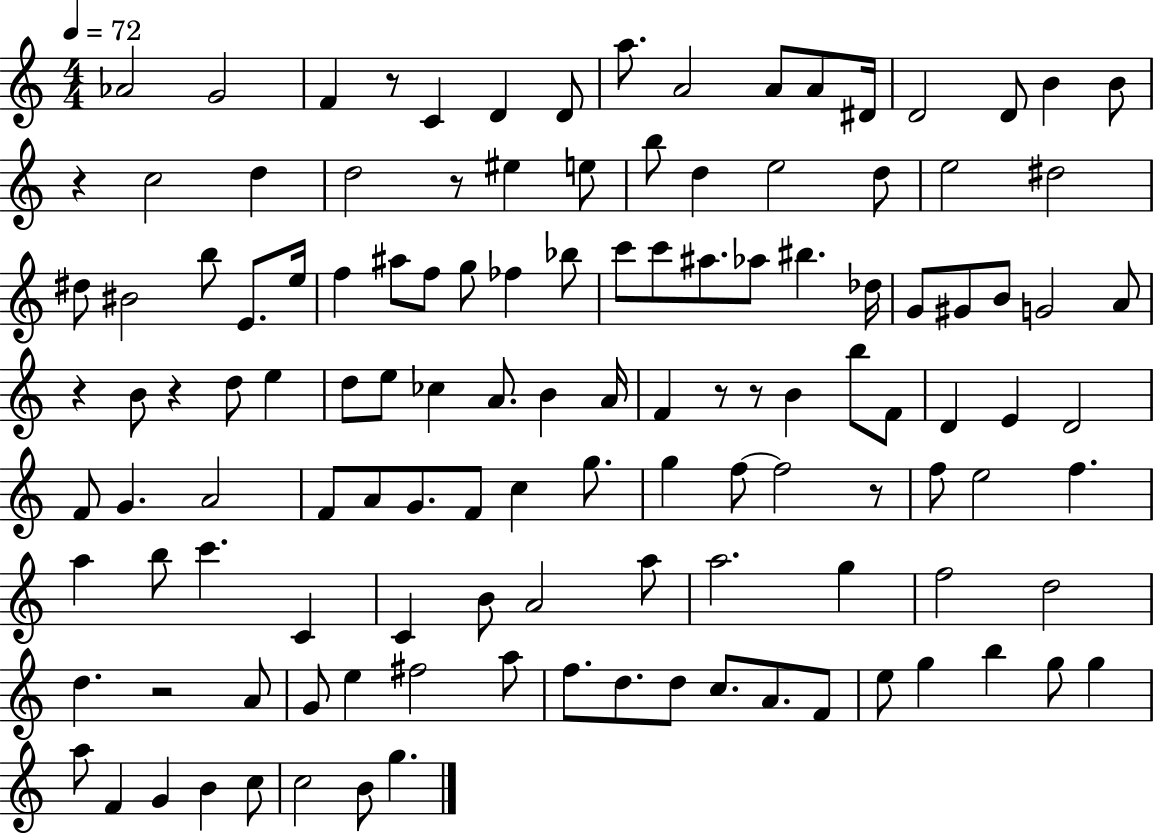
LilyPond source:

{
  \clef treble
  \numericTimeSignature
  \time 4/4
  \key c \major
  \tempo 4 = 72
  aes'2 g'2 | f'4 r8 c'4 d'4 d'8 | a''8. a'2 a'8 a'8 dis'16 | d'2 d'8 b'4 b'8 | \break r4 c''2 d''4 | d''2 r8 eis''4 e''8 | b''8 d''4 e''2 d''8 | e''2 dis''2 | \break dis''8 bis'2 b''8 e'8. e''16 | f''4 ais''8 f''8 g''8 fes''4 bes''8 | c'''8 c'''8 ais''8. aes''8 bis''4. des''16 | g'8 gis'8 b'8 g'2 a'8 | \break r4 b'8 r4 d''8 e''4 | d''8 e''8 ces''4 a'8. b'4 a'16 | f'4 r8 r8 b'4 b''8 f'8 | d'4 e'4 d'2 | \break f'8 g'4. a'2 | f'8 a'8 g'8. f'8 c''4 g''8. | g''4 f''8~ f''2 r8 | f''8 e''2 f''4. | \break a''4 b''8 c'''4. c'4 | c'4 b'8 a'2 a''8 | a''2. g''4 | f''2 d''2 | \break d''4. r2 a'8 | g'8 e''4 fis''2 a''8 | f''8. d''8. d''8 c''8. a'8. f'8 | e''8 g''4 b''4 g''8 g''4 | \break a''8 f'4 g'4 b'4 c''8 | c''2 b'8 g''4. | \bar "|."
}